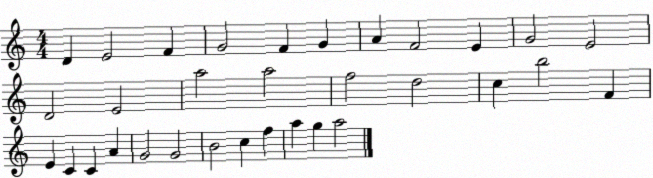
X:1
T:
M:4/4
L:1/8
K:C
D2 E4 F2 | G4 F2 G2 | A2 F4 E2 | G4 E4 |
D4 E4 | a4 a4 | f4 d4 | c2 b4 F2 |
E2 C2 C2 A2 | G4 G4 | B4 c2 f2 | a2 g2 a4 |]